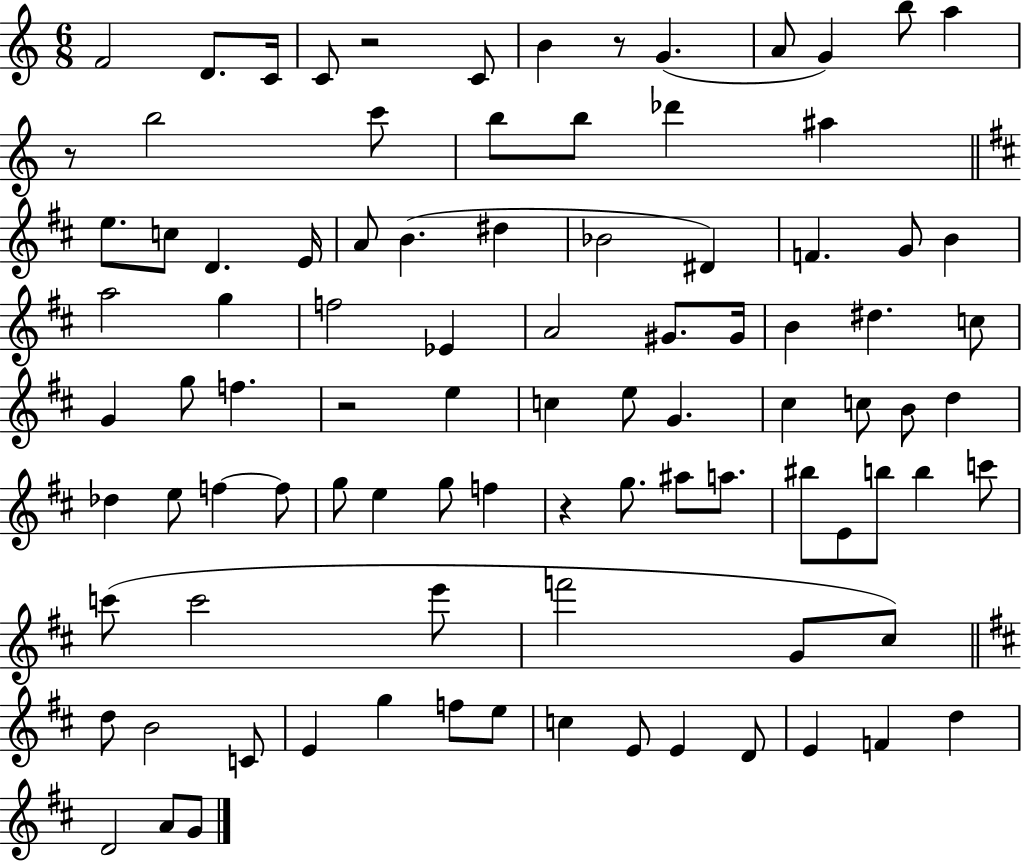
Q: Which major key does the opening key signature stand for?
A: C major